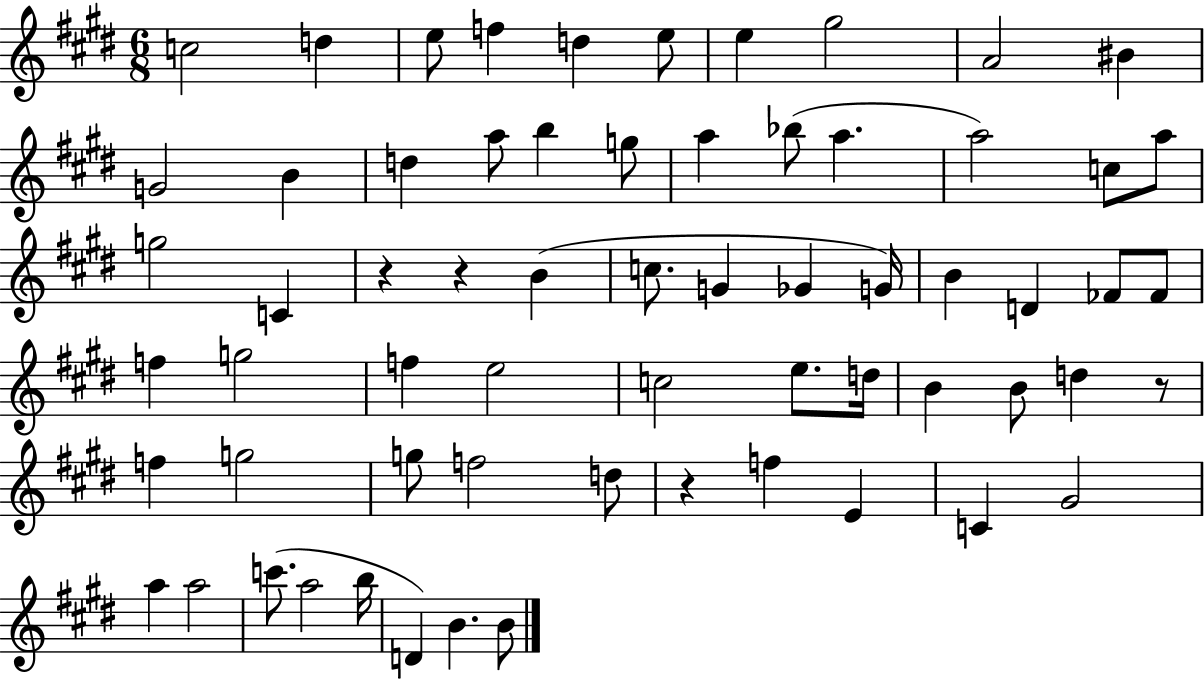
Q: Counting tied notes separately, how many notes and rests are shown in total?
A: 64